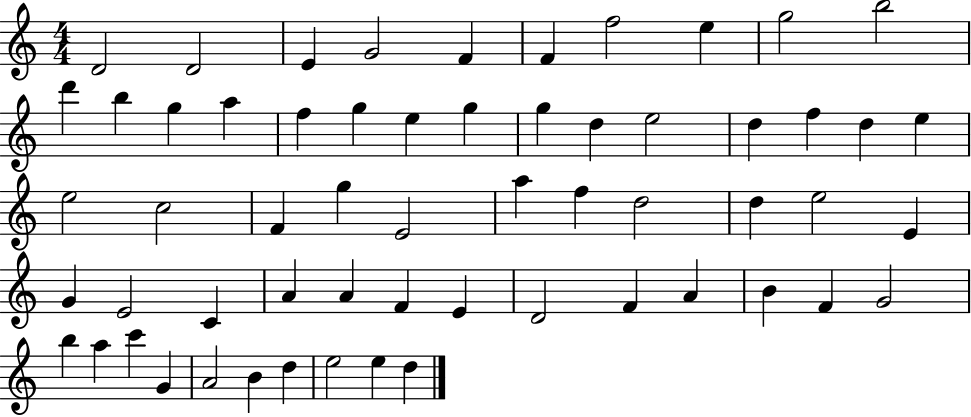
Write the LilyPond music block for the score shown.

{
  \clef treble
  \numericTimeSignature
  \time 4/4
  \key c \major
  d'2 d'2 | e'4 g'2 f'4 | f'4 f''2 e''4 | g''2 b''2 | \break d'''4 b''4 g''4 a''4 | f''4 g''4 e''4 g''4 | g''4 d''4 e''2 | d''4 f''4 d''4 e''4 | \break e''2 c''2 | f'4 g''4 e'2 | a''4 f''4 d''2 | d''4 e''2 e'4 | \break g'4 e'2 c'4 | a'4 a'4 f'4 e'4 | d'2 f'4 a'4 | b'4 f'4 g'2 | \break b''4 a''4 c'''4 g'4 | a'2 b'4 d''4 | e''2 e''4 d''4 | \bar "|."
}